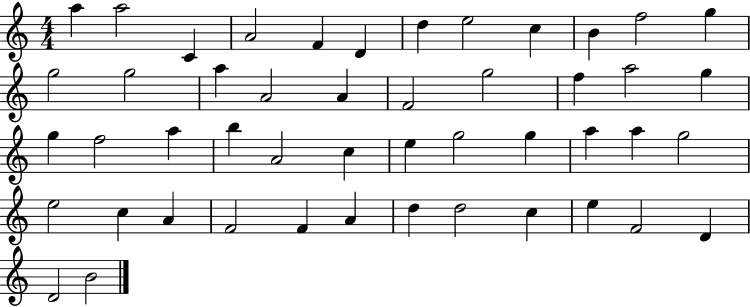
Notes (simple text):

A5/q A5/h C4/q A4/h F4/q D4/q D5/q E5/h C5/q B4/q F5/h G5/q G5/h G5/h A5/q A4/h A4/q F4/h G5/h F5/q A5/h G5/q G5/q F5/h A5/q B5/q A4/h C5/q E5/q G5/h G5/q A5/q A5/q G5/h E5/h C5/q A4/q F4/h F4/q A4/q D5/q D5/h C5/q E5/q F4/h D4/q D4/h B4/h